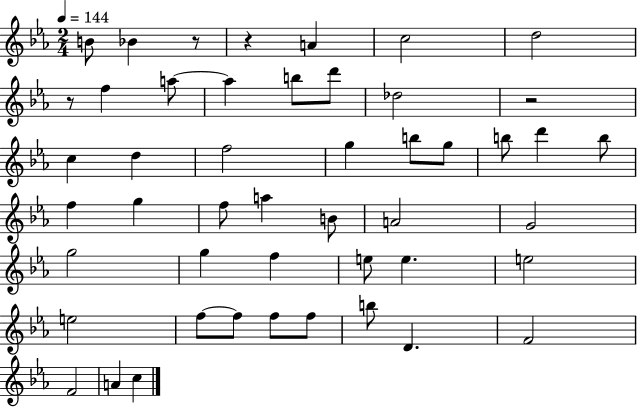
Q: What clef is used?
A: treble